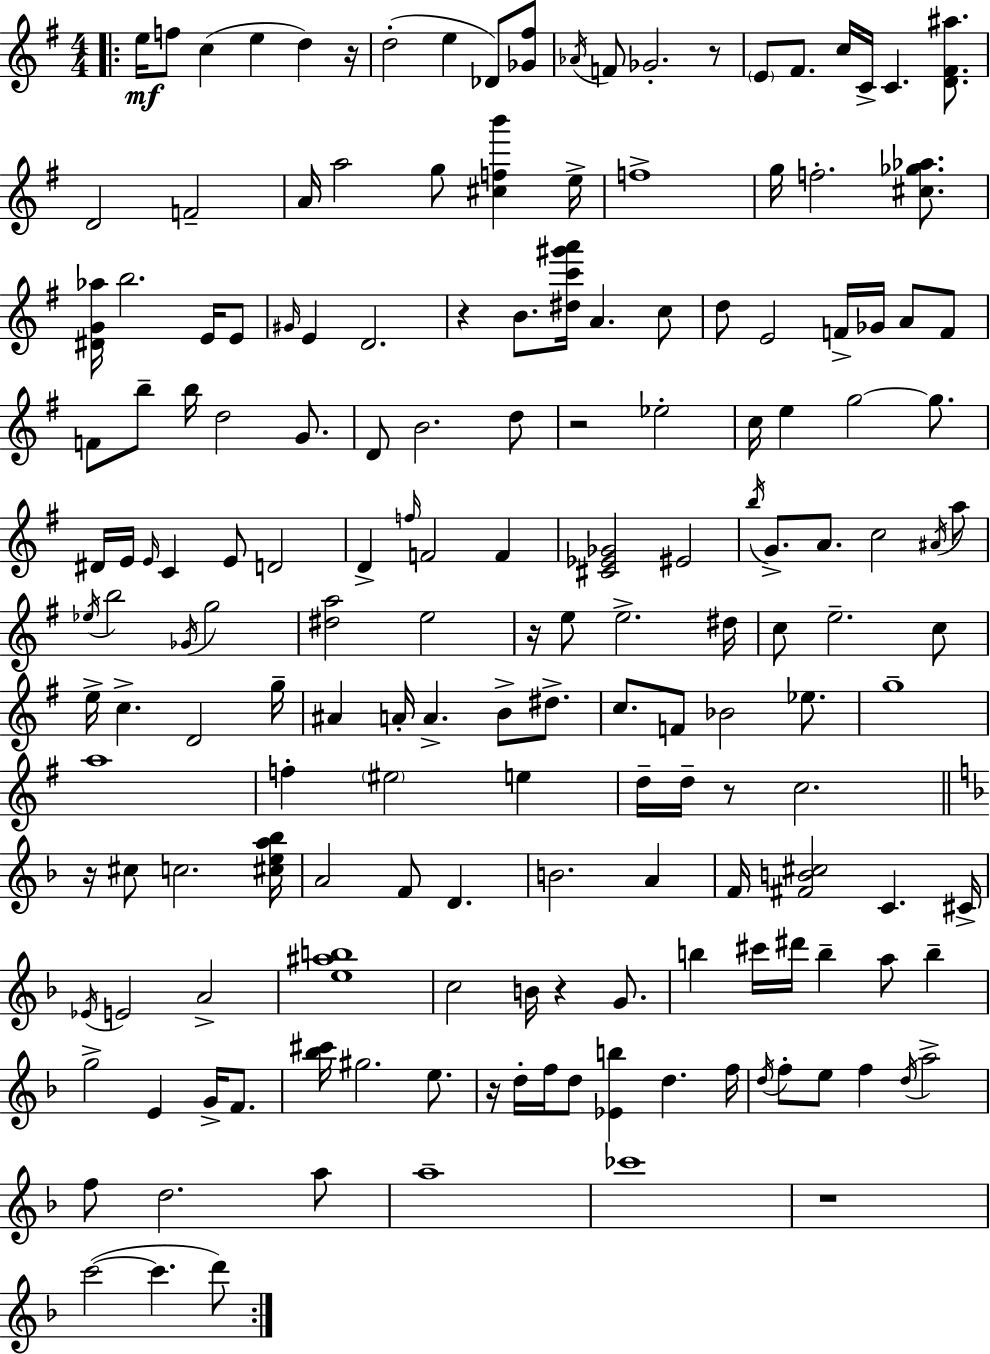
X:1
T:
M:4/4
L:1/8
K:G
|: !mf!e/2 =f (c2 e2 d2) z/2 | (.d4 e2 _D) [_Gf] | {/_A/2} =F ._G6 z | E F3/2 c/2 !accent!C/2 C3 [DF^a]3/2 |
D4 !tenuto!=F4 | A/2 a4 g [^c=fb']2 !accent!e/2 | !accent!=f8 | g/2 .=f6 [^c_g_a]3/2 |
[^DG_a]/2 b6 E/2 E | {^G/2} E2 D6 | z2 B3/2 [^dc'^g'a']/2 A3 c | d E4 !accent!=F/2 _G/2 A =F |
=F !tenuto!b b/2 d4 G3/2 | D B6 d | z4 ._e4 | c/2 e2 g4- g3/2 |
^D/2 E/2 {E/2} C2 E =D4 | !accent!D2 {=f/2} =F4 =F2 | [^C_E_G]4 ^E4 | {/b/2} !accent!G3/2 A3/2 c4 {/^A/2} =a |
{/_e/2} b4 {/_G/2} =g4 | [^da]4 e4 | z/2 e !accent!e6 ^d/2 | c !tenuto!e6 c |
!accent!e/2 !accent!c3 D4 !tenuto!g/2 | ^A2 .=A/2 !accent!=A3 !accent!B !accent!^d3/2 | c3/2 =F _B4 _e3/2 | !tenuto!g8 |
a8 | .=f2 ^e4 =e2 | !tenuto!d/2 !tenuto!d/2 z c6 ||
K:F
z/2 ^c =c6 [^ceab]/2 | A4 F D3 | =B6 A2 | F/2 [^F=B^c]4 =C3 !accent!^C/2 |
{/_E/2} =E4 !accent!A4 | [e^a=b]8 | c4 =B/2 z2 G3/2 | =b2 ^c'/2 ^d'/2 !tenuto!=b2 a !tenuto!=b2 |
!accent!g4 E2 !accent!G/2 F3/2 | [b^c']/2 ^g6 e3/2 | z/2 .d/2 f/2 d [_E=b]2 d3 f/2 | {/d/2} .f e f2 {/d/2} !accent!a4 |
f d6 a | !tenuto!a8 | _c'8 | z8 |
(c'4- c'3 d') :|